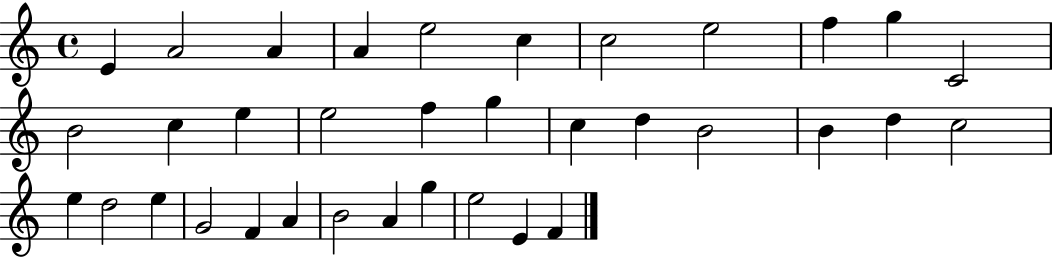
E4/q A4/h A4/q A4/q E5/h C5/q C5/h E5/h F5/q G5/q C4/h B4/h C5/q E5/q E5/h F5/q G5/q C5/q D5/q B4/h B4/q D5/q C5/h E5/q D5/h E5/q G4/h F4/q A4/q B4/h A4/q G5/q E5/h E4/q F4/q